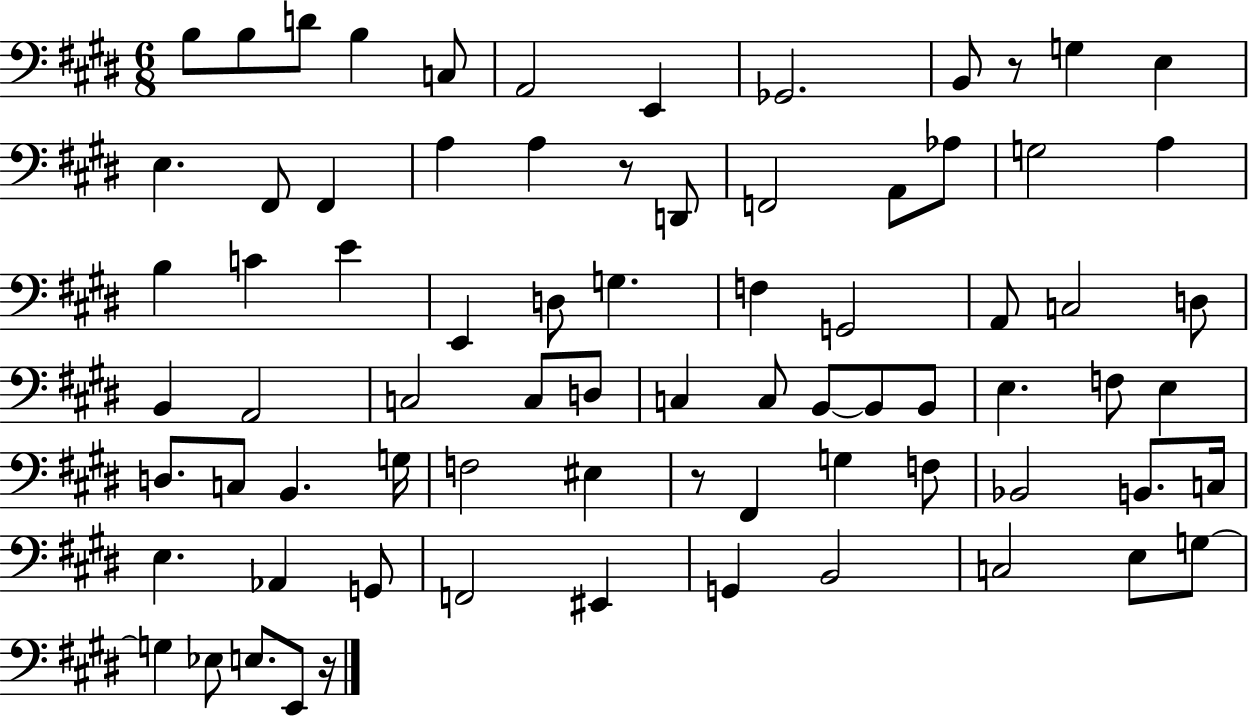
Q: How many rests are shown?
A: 4